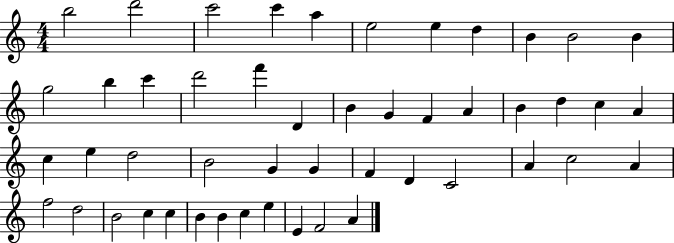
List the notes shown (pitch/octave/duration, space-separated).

B5/h D6/h C6/h C6/q A5/q E5/h E5/q D5/q B4/q B4/h B4/q G5/h B5/q C6/q D6/h F6/q D4/q B4/q G4/q F4/q A4/q B4/q D5/q C5/q A4/q C5/q E5/q D5/h B4/h G4/q G4/q F4/q D4/q C4/h A4/q C5/h A4/q F5/h D5/h B4/h C5/q C5/q B4/q B4/q C5/q E5/q E4/q F4/h A4/q